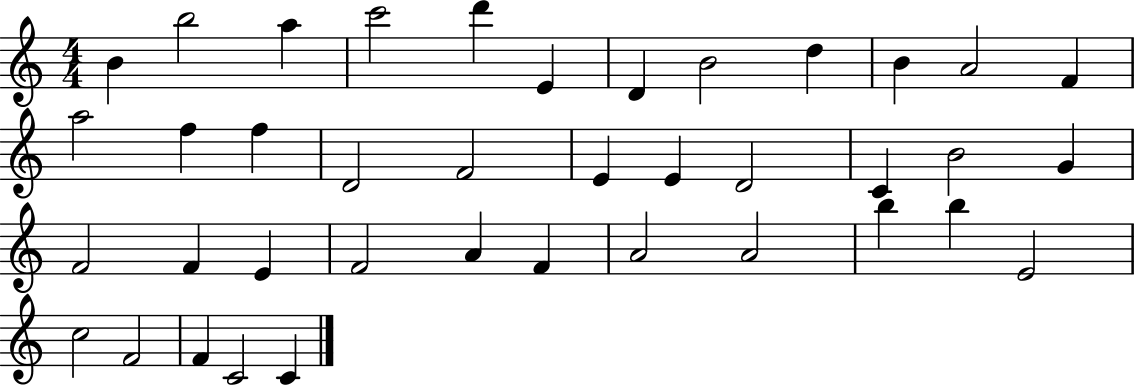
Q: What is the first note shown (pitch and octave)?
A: B4